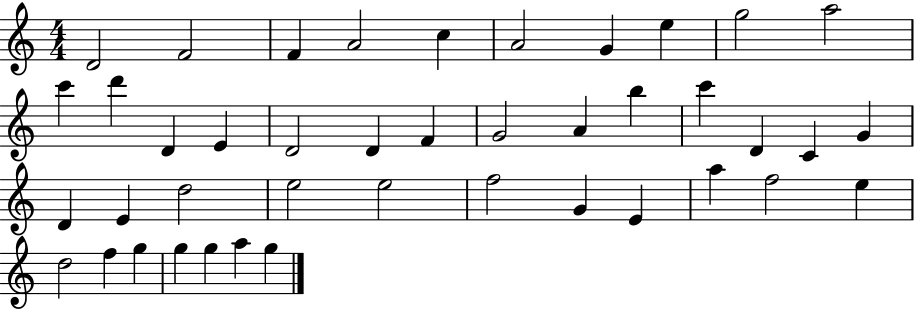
{
  \clef treble
  \numericTimeSignature
  \time 4/4
  \key c \major
  d'2 f'2 | f'4 a'2 c''4 | a'2 g'4 e''4 | g''2 a''2 | \break c'''4 d'''4 d'4 e'4 | d'2 d'4 f'4 | g'2 a'4 b''4 | c'''4 d'4 c'4 g'4 | \break d'4 e'4 d''2 | e''2 e''2 | f''2 g'4 e'4 | a''4 f''2 e''4 | \break d''2 f''4 g''4 | g''4 g''4 a''4 g''4 | \bar "|."
}